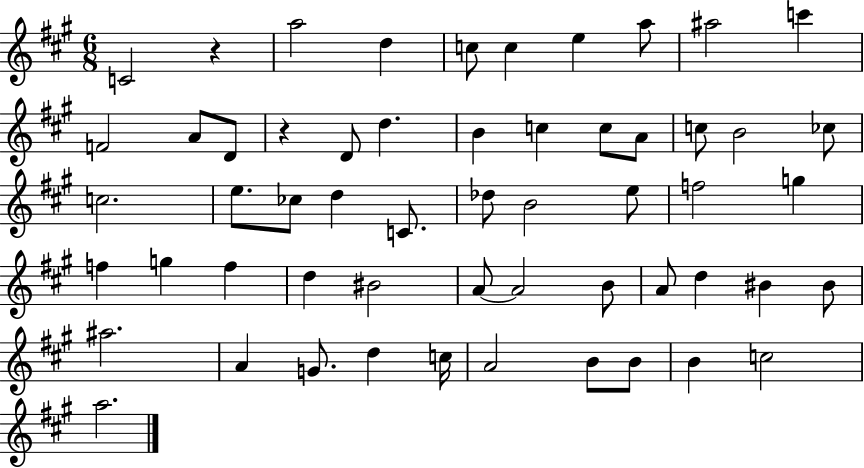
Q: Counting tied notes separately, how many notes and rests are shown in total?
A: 56